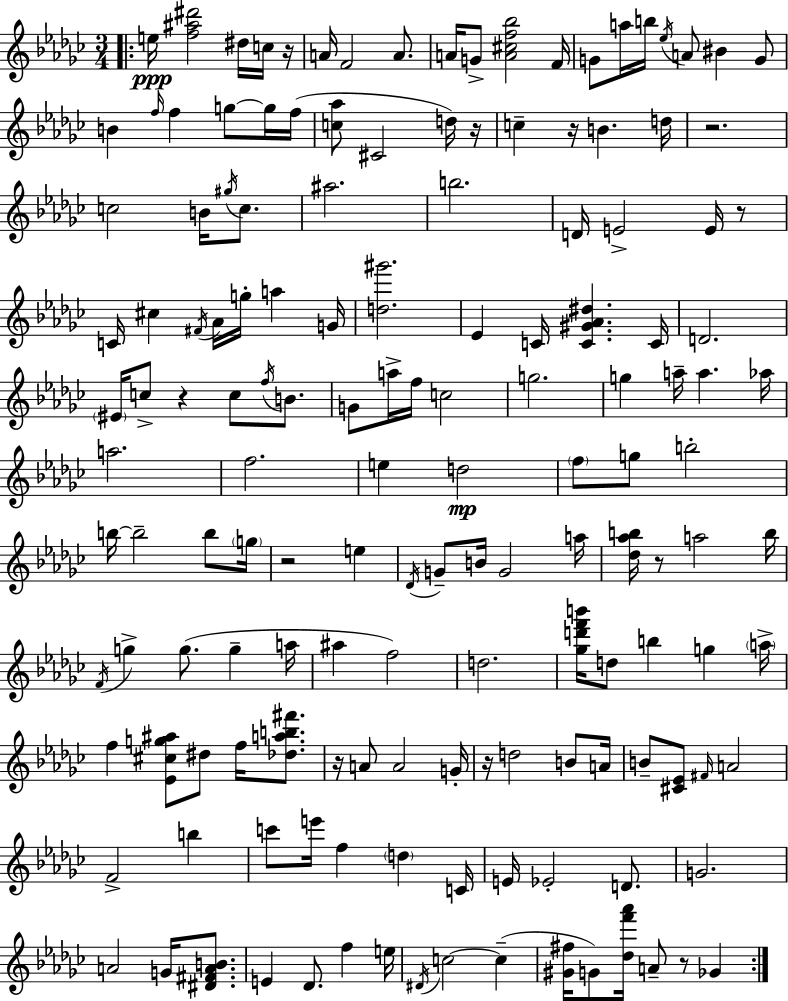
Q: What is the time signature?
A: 3/4